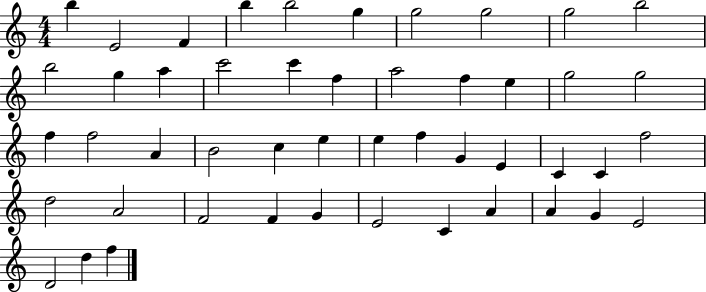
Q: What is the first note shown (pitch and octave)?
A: B5